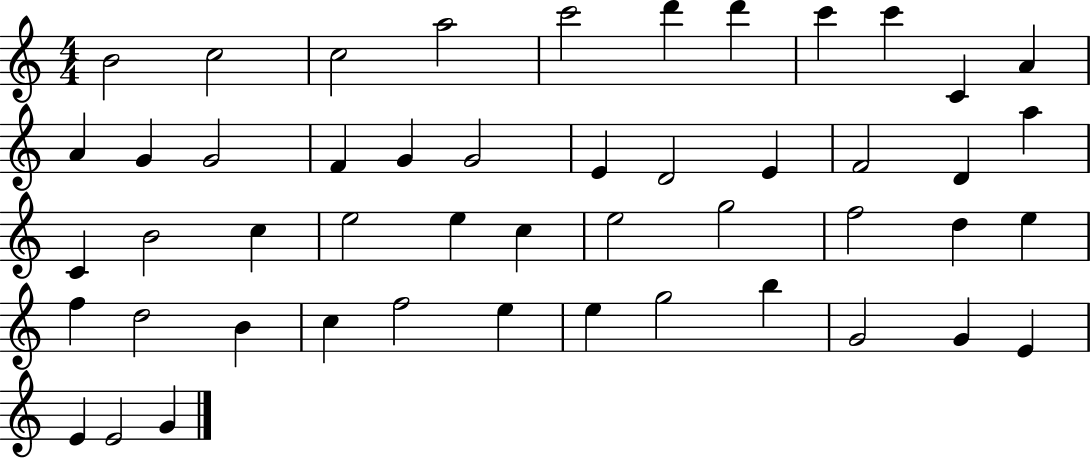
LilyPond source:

{
  \clef treble
  \numericTimeSignature
  \time 4/4
  \key c \major
  b'2 c''2 | c''2 a''2 | c'''2 d'''4 d'''4 | c'''4 c'''4 c'4 a'4 | \break a'4 g'4 g'2 | f'4 g'4 g'2 | e'4 d'2 e'4 | f'2 d'4 a''4 | \break c'4 b'2 c''4 | e''2 e''4 c''4 | e''2 g''2 | f''2 d''4 e''4 | \break f''4 d''2 b'4 | c''4 f''2 e''4 | e''4 g''2 b''4 | g'2 g'4 e'4 | \break e'4 e'2 g'4 | \bar "|."
}